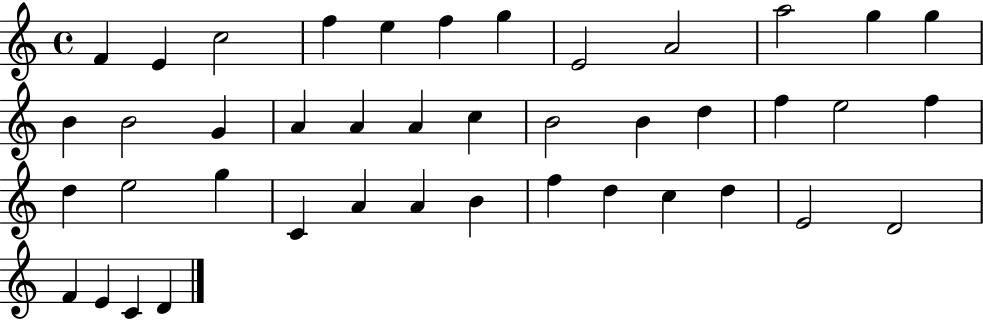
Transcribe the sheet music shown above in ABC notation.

X:1
T:
M:C
L:1/8
K:C
F2 E2 c4 | f2 e2 f2 g2 | E4 A4 | a4 g2 g2 |
B2 B4 G2 | A2 A2 A2 c2 | B4 B2 d2 | f2 e4 f2 |
d2 e4 g2 | C2 A2 A2 B2 | f2 d2 c2 d2 | E4 D4 |
F2 E2 C2 D2 |]